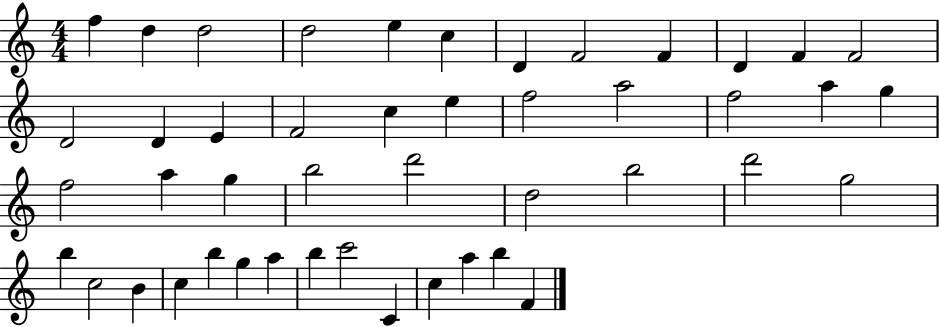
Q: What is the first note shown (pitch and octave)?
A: F5